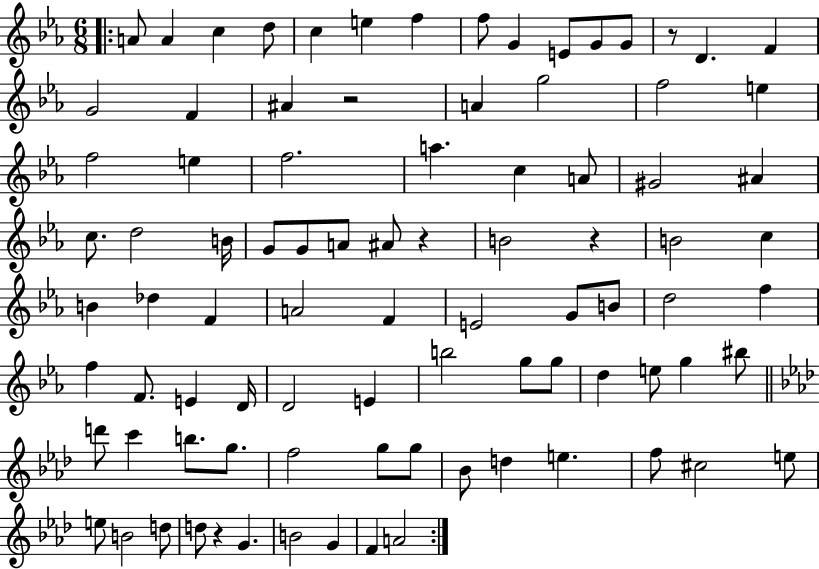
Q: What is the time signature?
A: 6/8